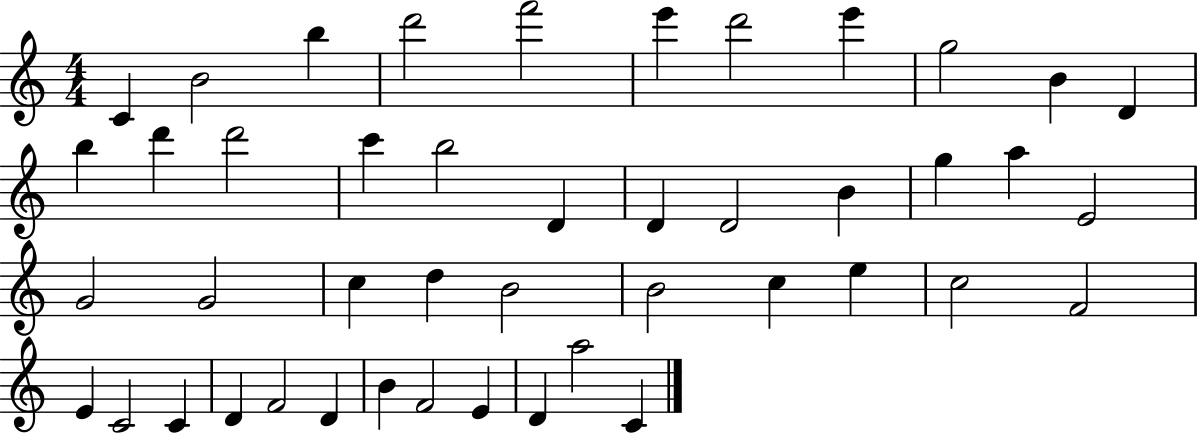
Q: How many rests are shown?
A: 0